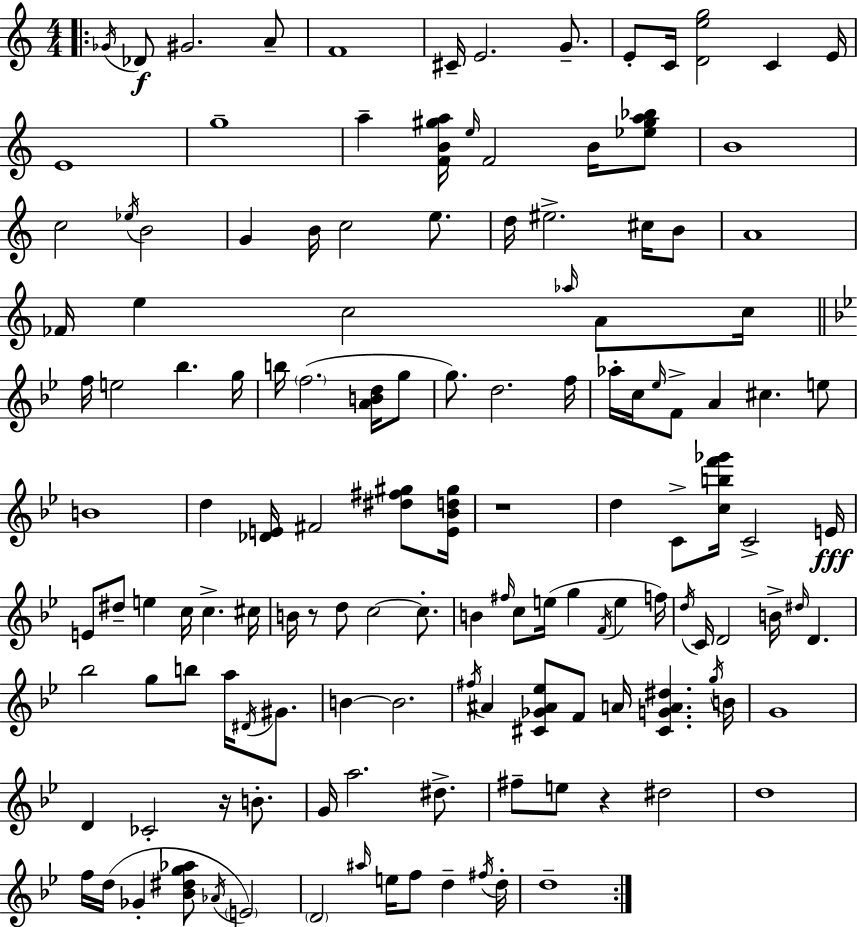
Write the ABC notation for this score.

X:1
T:
M:4/4
L:1/8
K:C
|: {/_G/2} !f!_D ^G6 !tenuto!A | F8 | !tenuto!^C/2 E6 !tenuto!G3/2 | .E C/2 [Deg]4 C2 E/2 |
E8 | !tenuto!g8 | !tenuto!a2 [FB^ga]/2 {e/2} F4 B/2 [_e^ga_b] | B8 |
c4 {/_e/2} B4 | G2 B/2 c4 e3/2 | d/2 !accent!^e6 ^c/2 B | A8 |
_F/2 e2 c4 {_a/2} =A c/2 ||
K:Gm
f/2 =e4 b3 g/2 | =b/2 (f6 [A=Bd]/2 g | g3/2) d6 f/2 | ._a/2 c/2 {e/2} !accent!F =A2 ^c3 =e |
=B8 | d2 [_D=E]/2 ^F4 [^d^f^g] [=EB=d^g]/2 | z8 | d2 !accent!C [c=bf'_g']/2 !accent!C4 !fff!=E/2 |
=E !tenuto!^d =e2 c/2 !accent!c3 ^c/2 | =B/2 z d c4- .c3/2 | =B2 {^f/2} c (=e/2 g2 {/=F/2} =e2 =f/2) | {/d/2} C/2 D4 !accent!=B/2 {^d/2} =D3 |
b4 g =b a/2 {/^D/2} ^G3/2 | =B2- =B6 | {/^f/2} ^A2 [^C_G^Ae] =F =A/2 [^C=G=A^d]3 {/=g/2} =B/2 | G8 |
D2 ._C4 z/2 .=B3/2 | G/2 a6 !accent!^d3/2 | !tenuto!^f =e z2 ^d4 | d8 |
f/2 (d/2 ._G2 [B^d=g_a] {/_A/2} =E4) | D4 {^a/2} =e/2 f !tenuto!d2 {/^f/2} .d/2 | !tenuto!d8 :|